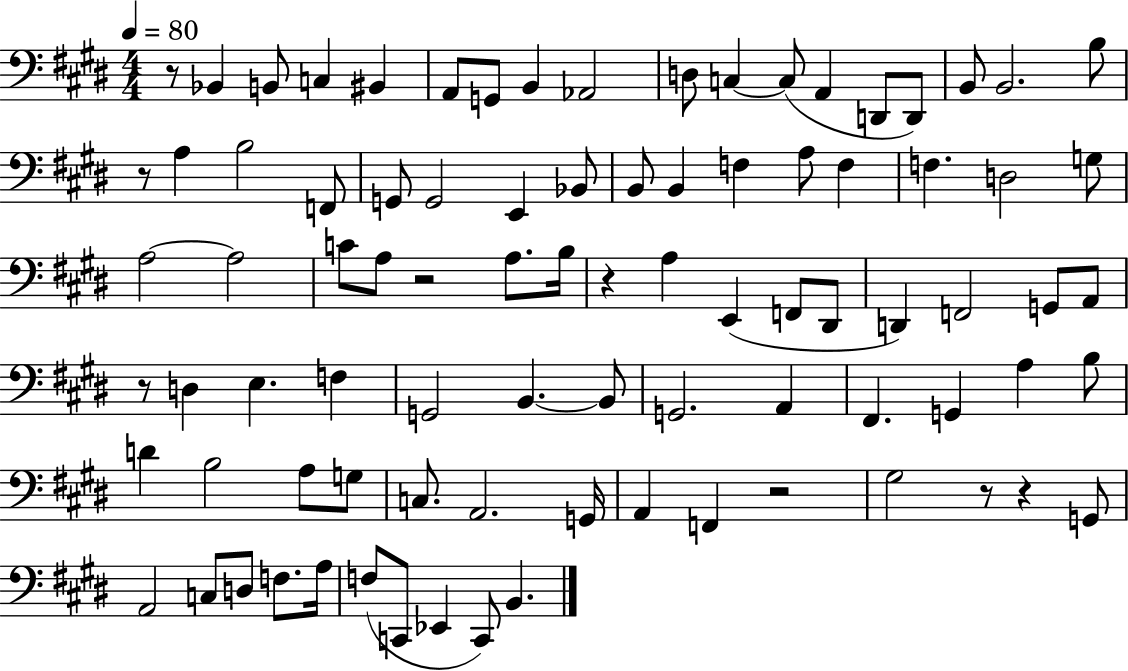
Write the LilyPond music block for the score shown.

{
  \clef bass
  \numericTimeSignature
  \time 4/4
  \key e \major
  \tempo 4 = 80
  r8 bes,4 b,8 c4 bis,4 | a,8 g,8 b,4 aes,2 | d8 c4~ c8( a,4 d,8 d,8) | b,8 b,2. b8 | \break r8 a4 b2 f,8 | g,8 g,2 e,4 bes,8 | b,8 b,4 f4 a8 f4 | f4. d2 g8 | \break a2~ a2 | c'8 a8 r2 a8. b16 | r4 a4 e,4( f,8 dis,8 | d,4) f,2 g,8 a,8 | \break r8 d4 e4. f4 | g,2 b,4.~ b,8 | g,2. a,4 | fis,4. g,4 a4 b8 | \break d'4 b2 a8 g8 | c8. a,2. g,16 | a,4 f,4 r2 | gis2 r8 r4 g,8 | \break a,2 c8 d8 f8. a16 | f8( c,8 ees,4 c,8) b,4. | \bar "|."
}